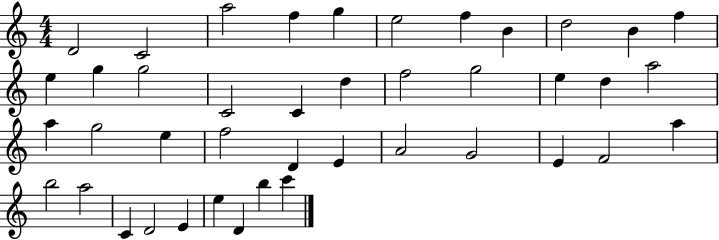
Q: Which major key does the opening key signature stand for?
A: C major